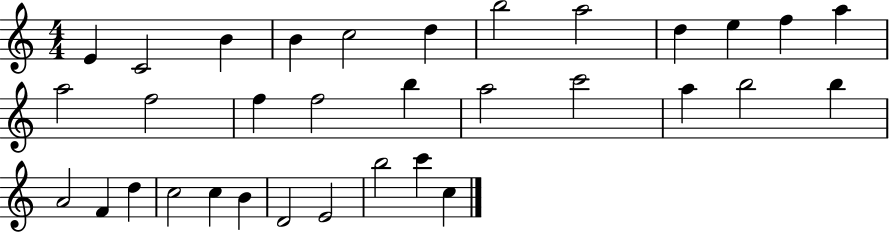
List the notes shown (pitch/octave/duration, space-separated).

E4/q C4/h B4/q B4/q C5/h D5/q B5/h A5/h D5/q E5/q F5/q A5/q A5/h F5/h F5/q F5/h B5/q A5/h C6/h A5/q B5/h B5/q A4/h F4/q D5/q C5/h C5/q B4/q D4/h E4/h B5/h C6/q C5/q